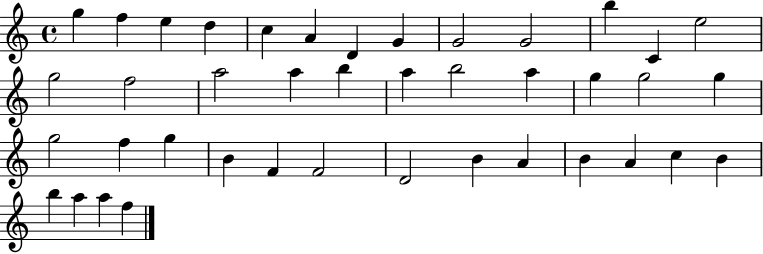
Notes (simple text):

G5/q F5/q E5/q D5/q C5/q A4/q D4/q G4/q G4/h G4/h B5/q C4/q E5/h G5/h F5/h A5/h A5/q B5/q A5/q B5/h A5/q G5/q G5/h G5/q G5/h F5/q G5/q B4/q F4/q F4/h D4/h B4/q A4/q B4/q A4/q C5/q B4/q B5/q A5/q A5/q F5/q